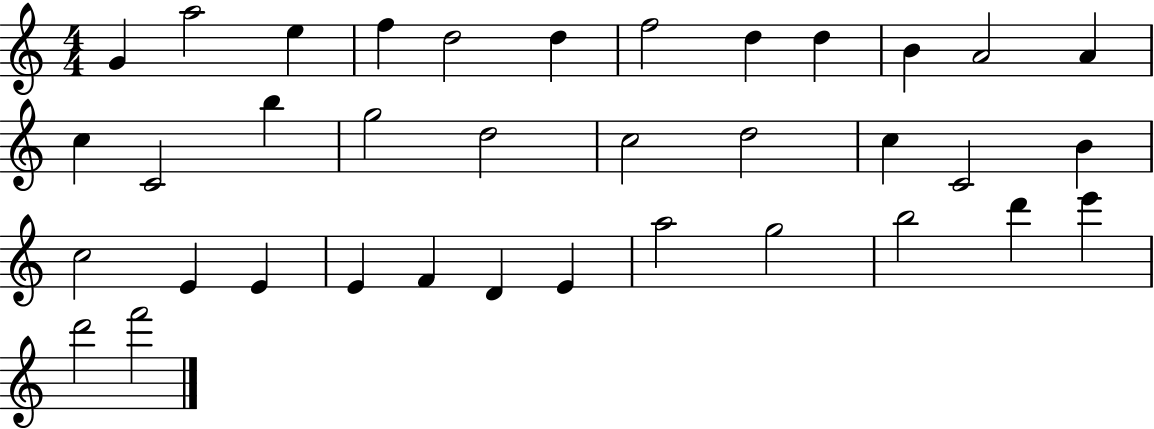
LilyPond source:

{
  \clef treble
  \numericTimeSignature
  \time 4/4
  \key c \major
  g'4 a''2 e''4 | f''4 d''2 d''4 | f''2 d''4 d''4 | b'4 a'2 a'4 | \break c''4 c'2 b''4 | g''2 d''2 | c''2 d''2 | c''4 c'2 b'4 | \break c''2 e'4 e'4 | e'4 f'4 d'4 e'4 | a''2 g''2 | b''2 d'''4 e'''4 | \break d'''2 f'''2 | \bar "|."
}